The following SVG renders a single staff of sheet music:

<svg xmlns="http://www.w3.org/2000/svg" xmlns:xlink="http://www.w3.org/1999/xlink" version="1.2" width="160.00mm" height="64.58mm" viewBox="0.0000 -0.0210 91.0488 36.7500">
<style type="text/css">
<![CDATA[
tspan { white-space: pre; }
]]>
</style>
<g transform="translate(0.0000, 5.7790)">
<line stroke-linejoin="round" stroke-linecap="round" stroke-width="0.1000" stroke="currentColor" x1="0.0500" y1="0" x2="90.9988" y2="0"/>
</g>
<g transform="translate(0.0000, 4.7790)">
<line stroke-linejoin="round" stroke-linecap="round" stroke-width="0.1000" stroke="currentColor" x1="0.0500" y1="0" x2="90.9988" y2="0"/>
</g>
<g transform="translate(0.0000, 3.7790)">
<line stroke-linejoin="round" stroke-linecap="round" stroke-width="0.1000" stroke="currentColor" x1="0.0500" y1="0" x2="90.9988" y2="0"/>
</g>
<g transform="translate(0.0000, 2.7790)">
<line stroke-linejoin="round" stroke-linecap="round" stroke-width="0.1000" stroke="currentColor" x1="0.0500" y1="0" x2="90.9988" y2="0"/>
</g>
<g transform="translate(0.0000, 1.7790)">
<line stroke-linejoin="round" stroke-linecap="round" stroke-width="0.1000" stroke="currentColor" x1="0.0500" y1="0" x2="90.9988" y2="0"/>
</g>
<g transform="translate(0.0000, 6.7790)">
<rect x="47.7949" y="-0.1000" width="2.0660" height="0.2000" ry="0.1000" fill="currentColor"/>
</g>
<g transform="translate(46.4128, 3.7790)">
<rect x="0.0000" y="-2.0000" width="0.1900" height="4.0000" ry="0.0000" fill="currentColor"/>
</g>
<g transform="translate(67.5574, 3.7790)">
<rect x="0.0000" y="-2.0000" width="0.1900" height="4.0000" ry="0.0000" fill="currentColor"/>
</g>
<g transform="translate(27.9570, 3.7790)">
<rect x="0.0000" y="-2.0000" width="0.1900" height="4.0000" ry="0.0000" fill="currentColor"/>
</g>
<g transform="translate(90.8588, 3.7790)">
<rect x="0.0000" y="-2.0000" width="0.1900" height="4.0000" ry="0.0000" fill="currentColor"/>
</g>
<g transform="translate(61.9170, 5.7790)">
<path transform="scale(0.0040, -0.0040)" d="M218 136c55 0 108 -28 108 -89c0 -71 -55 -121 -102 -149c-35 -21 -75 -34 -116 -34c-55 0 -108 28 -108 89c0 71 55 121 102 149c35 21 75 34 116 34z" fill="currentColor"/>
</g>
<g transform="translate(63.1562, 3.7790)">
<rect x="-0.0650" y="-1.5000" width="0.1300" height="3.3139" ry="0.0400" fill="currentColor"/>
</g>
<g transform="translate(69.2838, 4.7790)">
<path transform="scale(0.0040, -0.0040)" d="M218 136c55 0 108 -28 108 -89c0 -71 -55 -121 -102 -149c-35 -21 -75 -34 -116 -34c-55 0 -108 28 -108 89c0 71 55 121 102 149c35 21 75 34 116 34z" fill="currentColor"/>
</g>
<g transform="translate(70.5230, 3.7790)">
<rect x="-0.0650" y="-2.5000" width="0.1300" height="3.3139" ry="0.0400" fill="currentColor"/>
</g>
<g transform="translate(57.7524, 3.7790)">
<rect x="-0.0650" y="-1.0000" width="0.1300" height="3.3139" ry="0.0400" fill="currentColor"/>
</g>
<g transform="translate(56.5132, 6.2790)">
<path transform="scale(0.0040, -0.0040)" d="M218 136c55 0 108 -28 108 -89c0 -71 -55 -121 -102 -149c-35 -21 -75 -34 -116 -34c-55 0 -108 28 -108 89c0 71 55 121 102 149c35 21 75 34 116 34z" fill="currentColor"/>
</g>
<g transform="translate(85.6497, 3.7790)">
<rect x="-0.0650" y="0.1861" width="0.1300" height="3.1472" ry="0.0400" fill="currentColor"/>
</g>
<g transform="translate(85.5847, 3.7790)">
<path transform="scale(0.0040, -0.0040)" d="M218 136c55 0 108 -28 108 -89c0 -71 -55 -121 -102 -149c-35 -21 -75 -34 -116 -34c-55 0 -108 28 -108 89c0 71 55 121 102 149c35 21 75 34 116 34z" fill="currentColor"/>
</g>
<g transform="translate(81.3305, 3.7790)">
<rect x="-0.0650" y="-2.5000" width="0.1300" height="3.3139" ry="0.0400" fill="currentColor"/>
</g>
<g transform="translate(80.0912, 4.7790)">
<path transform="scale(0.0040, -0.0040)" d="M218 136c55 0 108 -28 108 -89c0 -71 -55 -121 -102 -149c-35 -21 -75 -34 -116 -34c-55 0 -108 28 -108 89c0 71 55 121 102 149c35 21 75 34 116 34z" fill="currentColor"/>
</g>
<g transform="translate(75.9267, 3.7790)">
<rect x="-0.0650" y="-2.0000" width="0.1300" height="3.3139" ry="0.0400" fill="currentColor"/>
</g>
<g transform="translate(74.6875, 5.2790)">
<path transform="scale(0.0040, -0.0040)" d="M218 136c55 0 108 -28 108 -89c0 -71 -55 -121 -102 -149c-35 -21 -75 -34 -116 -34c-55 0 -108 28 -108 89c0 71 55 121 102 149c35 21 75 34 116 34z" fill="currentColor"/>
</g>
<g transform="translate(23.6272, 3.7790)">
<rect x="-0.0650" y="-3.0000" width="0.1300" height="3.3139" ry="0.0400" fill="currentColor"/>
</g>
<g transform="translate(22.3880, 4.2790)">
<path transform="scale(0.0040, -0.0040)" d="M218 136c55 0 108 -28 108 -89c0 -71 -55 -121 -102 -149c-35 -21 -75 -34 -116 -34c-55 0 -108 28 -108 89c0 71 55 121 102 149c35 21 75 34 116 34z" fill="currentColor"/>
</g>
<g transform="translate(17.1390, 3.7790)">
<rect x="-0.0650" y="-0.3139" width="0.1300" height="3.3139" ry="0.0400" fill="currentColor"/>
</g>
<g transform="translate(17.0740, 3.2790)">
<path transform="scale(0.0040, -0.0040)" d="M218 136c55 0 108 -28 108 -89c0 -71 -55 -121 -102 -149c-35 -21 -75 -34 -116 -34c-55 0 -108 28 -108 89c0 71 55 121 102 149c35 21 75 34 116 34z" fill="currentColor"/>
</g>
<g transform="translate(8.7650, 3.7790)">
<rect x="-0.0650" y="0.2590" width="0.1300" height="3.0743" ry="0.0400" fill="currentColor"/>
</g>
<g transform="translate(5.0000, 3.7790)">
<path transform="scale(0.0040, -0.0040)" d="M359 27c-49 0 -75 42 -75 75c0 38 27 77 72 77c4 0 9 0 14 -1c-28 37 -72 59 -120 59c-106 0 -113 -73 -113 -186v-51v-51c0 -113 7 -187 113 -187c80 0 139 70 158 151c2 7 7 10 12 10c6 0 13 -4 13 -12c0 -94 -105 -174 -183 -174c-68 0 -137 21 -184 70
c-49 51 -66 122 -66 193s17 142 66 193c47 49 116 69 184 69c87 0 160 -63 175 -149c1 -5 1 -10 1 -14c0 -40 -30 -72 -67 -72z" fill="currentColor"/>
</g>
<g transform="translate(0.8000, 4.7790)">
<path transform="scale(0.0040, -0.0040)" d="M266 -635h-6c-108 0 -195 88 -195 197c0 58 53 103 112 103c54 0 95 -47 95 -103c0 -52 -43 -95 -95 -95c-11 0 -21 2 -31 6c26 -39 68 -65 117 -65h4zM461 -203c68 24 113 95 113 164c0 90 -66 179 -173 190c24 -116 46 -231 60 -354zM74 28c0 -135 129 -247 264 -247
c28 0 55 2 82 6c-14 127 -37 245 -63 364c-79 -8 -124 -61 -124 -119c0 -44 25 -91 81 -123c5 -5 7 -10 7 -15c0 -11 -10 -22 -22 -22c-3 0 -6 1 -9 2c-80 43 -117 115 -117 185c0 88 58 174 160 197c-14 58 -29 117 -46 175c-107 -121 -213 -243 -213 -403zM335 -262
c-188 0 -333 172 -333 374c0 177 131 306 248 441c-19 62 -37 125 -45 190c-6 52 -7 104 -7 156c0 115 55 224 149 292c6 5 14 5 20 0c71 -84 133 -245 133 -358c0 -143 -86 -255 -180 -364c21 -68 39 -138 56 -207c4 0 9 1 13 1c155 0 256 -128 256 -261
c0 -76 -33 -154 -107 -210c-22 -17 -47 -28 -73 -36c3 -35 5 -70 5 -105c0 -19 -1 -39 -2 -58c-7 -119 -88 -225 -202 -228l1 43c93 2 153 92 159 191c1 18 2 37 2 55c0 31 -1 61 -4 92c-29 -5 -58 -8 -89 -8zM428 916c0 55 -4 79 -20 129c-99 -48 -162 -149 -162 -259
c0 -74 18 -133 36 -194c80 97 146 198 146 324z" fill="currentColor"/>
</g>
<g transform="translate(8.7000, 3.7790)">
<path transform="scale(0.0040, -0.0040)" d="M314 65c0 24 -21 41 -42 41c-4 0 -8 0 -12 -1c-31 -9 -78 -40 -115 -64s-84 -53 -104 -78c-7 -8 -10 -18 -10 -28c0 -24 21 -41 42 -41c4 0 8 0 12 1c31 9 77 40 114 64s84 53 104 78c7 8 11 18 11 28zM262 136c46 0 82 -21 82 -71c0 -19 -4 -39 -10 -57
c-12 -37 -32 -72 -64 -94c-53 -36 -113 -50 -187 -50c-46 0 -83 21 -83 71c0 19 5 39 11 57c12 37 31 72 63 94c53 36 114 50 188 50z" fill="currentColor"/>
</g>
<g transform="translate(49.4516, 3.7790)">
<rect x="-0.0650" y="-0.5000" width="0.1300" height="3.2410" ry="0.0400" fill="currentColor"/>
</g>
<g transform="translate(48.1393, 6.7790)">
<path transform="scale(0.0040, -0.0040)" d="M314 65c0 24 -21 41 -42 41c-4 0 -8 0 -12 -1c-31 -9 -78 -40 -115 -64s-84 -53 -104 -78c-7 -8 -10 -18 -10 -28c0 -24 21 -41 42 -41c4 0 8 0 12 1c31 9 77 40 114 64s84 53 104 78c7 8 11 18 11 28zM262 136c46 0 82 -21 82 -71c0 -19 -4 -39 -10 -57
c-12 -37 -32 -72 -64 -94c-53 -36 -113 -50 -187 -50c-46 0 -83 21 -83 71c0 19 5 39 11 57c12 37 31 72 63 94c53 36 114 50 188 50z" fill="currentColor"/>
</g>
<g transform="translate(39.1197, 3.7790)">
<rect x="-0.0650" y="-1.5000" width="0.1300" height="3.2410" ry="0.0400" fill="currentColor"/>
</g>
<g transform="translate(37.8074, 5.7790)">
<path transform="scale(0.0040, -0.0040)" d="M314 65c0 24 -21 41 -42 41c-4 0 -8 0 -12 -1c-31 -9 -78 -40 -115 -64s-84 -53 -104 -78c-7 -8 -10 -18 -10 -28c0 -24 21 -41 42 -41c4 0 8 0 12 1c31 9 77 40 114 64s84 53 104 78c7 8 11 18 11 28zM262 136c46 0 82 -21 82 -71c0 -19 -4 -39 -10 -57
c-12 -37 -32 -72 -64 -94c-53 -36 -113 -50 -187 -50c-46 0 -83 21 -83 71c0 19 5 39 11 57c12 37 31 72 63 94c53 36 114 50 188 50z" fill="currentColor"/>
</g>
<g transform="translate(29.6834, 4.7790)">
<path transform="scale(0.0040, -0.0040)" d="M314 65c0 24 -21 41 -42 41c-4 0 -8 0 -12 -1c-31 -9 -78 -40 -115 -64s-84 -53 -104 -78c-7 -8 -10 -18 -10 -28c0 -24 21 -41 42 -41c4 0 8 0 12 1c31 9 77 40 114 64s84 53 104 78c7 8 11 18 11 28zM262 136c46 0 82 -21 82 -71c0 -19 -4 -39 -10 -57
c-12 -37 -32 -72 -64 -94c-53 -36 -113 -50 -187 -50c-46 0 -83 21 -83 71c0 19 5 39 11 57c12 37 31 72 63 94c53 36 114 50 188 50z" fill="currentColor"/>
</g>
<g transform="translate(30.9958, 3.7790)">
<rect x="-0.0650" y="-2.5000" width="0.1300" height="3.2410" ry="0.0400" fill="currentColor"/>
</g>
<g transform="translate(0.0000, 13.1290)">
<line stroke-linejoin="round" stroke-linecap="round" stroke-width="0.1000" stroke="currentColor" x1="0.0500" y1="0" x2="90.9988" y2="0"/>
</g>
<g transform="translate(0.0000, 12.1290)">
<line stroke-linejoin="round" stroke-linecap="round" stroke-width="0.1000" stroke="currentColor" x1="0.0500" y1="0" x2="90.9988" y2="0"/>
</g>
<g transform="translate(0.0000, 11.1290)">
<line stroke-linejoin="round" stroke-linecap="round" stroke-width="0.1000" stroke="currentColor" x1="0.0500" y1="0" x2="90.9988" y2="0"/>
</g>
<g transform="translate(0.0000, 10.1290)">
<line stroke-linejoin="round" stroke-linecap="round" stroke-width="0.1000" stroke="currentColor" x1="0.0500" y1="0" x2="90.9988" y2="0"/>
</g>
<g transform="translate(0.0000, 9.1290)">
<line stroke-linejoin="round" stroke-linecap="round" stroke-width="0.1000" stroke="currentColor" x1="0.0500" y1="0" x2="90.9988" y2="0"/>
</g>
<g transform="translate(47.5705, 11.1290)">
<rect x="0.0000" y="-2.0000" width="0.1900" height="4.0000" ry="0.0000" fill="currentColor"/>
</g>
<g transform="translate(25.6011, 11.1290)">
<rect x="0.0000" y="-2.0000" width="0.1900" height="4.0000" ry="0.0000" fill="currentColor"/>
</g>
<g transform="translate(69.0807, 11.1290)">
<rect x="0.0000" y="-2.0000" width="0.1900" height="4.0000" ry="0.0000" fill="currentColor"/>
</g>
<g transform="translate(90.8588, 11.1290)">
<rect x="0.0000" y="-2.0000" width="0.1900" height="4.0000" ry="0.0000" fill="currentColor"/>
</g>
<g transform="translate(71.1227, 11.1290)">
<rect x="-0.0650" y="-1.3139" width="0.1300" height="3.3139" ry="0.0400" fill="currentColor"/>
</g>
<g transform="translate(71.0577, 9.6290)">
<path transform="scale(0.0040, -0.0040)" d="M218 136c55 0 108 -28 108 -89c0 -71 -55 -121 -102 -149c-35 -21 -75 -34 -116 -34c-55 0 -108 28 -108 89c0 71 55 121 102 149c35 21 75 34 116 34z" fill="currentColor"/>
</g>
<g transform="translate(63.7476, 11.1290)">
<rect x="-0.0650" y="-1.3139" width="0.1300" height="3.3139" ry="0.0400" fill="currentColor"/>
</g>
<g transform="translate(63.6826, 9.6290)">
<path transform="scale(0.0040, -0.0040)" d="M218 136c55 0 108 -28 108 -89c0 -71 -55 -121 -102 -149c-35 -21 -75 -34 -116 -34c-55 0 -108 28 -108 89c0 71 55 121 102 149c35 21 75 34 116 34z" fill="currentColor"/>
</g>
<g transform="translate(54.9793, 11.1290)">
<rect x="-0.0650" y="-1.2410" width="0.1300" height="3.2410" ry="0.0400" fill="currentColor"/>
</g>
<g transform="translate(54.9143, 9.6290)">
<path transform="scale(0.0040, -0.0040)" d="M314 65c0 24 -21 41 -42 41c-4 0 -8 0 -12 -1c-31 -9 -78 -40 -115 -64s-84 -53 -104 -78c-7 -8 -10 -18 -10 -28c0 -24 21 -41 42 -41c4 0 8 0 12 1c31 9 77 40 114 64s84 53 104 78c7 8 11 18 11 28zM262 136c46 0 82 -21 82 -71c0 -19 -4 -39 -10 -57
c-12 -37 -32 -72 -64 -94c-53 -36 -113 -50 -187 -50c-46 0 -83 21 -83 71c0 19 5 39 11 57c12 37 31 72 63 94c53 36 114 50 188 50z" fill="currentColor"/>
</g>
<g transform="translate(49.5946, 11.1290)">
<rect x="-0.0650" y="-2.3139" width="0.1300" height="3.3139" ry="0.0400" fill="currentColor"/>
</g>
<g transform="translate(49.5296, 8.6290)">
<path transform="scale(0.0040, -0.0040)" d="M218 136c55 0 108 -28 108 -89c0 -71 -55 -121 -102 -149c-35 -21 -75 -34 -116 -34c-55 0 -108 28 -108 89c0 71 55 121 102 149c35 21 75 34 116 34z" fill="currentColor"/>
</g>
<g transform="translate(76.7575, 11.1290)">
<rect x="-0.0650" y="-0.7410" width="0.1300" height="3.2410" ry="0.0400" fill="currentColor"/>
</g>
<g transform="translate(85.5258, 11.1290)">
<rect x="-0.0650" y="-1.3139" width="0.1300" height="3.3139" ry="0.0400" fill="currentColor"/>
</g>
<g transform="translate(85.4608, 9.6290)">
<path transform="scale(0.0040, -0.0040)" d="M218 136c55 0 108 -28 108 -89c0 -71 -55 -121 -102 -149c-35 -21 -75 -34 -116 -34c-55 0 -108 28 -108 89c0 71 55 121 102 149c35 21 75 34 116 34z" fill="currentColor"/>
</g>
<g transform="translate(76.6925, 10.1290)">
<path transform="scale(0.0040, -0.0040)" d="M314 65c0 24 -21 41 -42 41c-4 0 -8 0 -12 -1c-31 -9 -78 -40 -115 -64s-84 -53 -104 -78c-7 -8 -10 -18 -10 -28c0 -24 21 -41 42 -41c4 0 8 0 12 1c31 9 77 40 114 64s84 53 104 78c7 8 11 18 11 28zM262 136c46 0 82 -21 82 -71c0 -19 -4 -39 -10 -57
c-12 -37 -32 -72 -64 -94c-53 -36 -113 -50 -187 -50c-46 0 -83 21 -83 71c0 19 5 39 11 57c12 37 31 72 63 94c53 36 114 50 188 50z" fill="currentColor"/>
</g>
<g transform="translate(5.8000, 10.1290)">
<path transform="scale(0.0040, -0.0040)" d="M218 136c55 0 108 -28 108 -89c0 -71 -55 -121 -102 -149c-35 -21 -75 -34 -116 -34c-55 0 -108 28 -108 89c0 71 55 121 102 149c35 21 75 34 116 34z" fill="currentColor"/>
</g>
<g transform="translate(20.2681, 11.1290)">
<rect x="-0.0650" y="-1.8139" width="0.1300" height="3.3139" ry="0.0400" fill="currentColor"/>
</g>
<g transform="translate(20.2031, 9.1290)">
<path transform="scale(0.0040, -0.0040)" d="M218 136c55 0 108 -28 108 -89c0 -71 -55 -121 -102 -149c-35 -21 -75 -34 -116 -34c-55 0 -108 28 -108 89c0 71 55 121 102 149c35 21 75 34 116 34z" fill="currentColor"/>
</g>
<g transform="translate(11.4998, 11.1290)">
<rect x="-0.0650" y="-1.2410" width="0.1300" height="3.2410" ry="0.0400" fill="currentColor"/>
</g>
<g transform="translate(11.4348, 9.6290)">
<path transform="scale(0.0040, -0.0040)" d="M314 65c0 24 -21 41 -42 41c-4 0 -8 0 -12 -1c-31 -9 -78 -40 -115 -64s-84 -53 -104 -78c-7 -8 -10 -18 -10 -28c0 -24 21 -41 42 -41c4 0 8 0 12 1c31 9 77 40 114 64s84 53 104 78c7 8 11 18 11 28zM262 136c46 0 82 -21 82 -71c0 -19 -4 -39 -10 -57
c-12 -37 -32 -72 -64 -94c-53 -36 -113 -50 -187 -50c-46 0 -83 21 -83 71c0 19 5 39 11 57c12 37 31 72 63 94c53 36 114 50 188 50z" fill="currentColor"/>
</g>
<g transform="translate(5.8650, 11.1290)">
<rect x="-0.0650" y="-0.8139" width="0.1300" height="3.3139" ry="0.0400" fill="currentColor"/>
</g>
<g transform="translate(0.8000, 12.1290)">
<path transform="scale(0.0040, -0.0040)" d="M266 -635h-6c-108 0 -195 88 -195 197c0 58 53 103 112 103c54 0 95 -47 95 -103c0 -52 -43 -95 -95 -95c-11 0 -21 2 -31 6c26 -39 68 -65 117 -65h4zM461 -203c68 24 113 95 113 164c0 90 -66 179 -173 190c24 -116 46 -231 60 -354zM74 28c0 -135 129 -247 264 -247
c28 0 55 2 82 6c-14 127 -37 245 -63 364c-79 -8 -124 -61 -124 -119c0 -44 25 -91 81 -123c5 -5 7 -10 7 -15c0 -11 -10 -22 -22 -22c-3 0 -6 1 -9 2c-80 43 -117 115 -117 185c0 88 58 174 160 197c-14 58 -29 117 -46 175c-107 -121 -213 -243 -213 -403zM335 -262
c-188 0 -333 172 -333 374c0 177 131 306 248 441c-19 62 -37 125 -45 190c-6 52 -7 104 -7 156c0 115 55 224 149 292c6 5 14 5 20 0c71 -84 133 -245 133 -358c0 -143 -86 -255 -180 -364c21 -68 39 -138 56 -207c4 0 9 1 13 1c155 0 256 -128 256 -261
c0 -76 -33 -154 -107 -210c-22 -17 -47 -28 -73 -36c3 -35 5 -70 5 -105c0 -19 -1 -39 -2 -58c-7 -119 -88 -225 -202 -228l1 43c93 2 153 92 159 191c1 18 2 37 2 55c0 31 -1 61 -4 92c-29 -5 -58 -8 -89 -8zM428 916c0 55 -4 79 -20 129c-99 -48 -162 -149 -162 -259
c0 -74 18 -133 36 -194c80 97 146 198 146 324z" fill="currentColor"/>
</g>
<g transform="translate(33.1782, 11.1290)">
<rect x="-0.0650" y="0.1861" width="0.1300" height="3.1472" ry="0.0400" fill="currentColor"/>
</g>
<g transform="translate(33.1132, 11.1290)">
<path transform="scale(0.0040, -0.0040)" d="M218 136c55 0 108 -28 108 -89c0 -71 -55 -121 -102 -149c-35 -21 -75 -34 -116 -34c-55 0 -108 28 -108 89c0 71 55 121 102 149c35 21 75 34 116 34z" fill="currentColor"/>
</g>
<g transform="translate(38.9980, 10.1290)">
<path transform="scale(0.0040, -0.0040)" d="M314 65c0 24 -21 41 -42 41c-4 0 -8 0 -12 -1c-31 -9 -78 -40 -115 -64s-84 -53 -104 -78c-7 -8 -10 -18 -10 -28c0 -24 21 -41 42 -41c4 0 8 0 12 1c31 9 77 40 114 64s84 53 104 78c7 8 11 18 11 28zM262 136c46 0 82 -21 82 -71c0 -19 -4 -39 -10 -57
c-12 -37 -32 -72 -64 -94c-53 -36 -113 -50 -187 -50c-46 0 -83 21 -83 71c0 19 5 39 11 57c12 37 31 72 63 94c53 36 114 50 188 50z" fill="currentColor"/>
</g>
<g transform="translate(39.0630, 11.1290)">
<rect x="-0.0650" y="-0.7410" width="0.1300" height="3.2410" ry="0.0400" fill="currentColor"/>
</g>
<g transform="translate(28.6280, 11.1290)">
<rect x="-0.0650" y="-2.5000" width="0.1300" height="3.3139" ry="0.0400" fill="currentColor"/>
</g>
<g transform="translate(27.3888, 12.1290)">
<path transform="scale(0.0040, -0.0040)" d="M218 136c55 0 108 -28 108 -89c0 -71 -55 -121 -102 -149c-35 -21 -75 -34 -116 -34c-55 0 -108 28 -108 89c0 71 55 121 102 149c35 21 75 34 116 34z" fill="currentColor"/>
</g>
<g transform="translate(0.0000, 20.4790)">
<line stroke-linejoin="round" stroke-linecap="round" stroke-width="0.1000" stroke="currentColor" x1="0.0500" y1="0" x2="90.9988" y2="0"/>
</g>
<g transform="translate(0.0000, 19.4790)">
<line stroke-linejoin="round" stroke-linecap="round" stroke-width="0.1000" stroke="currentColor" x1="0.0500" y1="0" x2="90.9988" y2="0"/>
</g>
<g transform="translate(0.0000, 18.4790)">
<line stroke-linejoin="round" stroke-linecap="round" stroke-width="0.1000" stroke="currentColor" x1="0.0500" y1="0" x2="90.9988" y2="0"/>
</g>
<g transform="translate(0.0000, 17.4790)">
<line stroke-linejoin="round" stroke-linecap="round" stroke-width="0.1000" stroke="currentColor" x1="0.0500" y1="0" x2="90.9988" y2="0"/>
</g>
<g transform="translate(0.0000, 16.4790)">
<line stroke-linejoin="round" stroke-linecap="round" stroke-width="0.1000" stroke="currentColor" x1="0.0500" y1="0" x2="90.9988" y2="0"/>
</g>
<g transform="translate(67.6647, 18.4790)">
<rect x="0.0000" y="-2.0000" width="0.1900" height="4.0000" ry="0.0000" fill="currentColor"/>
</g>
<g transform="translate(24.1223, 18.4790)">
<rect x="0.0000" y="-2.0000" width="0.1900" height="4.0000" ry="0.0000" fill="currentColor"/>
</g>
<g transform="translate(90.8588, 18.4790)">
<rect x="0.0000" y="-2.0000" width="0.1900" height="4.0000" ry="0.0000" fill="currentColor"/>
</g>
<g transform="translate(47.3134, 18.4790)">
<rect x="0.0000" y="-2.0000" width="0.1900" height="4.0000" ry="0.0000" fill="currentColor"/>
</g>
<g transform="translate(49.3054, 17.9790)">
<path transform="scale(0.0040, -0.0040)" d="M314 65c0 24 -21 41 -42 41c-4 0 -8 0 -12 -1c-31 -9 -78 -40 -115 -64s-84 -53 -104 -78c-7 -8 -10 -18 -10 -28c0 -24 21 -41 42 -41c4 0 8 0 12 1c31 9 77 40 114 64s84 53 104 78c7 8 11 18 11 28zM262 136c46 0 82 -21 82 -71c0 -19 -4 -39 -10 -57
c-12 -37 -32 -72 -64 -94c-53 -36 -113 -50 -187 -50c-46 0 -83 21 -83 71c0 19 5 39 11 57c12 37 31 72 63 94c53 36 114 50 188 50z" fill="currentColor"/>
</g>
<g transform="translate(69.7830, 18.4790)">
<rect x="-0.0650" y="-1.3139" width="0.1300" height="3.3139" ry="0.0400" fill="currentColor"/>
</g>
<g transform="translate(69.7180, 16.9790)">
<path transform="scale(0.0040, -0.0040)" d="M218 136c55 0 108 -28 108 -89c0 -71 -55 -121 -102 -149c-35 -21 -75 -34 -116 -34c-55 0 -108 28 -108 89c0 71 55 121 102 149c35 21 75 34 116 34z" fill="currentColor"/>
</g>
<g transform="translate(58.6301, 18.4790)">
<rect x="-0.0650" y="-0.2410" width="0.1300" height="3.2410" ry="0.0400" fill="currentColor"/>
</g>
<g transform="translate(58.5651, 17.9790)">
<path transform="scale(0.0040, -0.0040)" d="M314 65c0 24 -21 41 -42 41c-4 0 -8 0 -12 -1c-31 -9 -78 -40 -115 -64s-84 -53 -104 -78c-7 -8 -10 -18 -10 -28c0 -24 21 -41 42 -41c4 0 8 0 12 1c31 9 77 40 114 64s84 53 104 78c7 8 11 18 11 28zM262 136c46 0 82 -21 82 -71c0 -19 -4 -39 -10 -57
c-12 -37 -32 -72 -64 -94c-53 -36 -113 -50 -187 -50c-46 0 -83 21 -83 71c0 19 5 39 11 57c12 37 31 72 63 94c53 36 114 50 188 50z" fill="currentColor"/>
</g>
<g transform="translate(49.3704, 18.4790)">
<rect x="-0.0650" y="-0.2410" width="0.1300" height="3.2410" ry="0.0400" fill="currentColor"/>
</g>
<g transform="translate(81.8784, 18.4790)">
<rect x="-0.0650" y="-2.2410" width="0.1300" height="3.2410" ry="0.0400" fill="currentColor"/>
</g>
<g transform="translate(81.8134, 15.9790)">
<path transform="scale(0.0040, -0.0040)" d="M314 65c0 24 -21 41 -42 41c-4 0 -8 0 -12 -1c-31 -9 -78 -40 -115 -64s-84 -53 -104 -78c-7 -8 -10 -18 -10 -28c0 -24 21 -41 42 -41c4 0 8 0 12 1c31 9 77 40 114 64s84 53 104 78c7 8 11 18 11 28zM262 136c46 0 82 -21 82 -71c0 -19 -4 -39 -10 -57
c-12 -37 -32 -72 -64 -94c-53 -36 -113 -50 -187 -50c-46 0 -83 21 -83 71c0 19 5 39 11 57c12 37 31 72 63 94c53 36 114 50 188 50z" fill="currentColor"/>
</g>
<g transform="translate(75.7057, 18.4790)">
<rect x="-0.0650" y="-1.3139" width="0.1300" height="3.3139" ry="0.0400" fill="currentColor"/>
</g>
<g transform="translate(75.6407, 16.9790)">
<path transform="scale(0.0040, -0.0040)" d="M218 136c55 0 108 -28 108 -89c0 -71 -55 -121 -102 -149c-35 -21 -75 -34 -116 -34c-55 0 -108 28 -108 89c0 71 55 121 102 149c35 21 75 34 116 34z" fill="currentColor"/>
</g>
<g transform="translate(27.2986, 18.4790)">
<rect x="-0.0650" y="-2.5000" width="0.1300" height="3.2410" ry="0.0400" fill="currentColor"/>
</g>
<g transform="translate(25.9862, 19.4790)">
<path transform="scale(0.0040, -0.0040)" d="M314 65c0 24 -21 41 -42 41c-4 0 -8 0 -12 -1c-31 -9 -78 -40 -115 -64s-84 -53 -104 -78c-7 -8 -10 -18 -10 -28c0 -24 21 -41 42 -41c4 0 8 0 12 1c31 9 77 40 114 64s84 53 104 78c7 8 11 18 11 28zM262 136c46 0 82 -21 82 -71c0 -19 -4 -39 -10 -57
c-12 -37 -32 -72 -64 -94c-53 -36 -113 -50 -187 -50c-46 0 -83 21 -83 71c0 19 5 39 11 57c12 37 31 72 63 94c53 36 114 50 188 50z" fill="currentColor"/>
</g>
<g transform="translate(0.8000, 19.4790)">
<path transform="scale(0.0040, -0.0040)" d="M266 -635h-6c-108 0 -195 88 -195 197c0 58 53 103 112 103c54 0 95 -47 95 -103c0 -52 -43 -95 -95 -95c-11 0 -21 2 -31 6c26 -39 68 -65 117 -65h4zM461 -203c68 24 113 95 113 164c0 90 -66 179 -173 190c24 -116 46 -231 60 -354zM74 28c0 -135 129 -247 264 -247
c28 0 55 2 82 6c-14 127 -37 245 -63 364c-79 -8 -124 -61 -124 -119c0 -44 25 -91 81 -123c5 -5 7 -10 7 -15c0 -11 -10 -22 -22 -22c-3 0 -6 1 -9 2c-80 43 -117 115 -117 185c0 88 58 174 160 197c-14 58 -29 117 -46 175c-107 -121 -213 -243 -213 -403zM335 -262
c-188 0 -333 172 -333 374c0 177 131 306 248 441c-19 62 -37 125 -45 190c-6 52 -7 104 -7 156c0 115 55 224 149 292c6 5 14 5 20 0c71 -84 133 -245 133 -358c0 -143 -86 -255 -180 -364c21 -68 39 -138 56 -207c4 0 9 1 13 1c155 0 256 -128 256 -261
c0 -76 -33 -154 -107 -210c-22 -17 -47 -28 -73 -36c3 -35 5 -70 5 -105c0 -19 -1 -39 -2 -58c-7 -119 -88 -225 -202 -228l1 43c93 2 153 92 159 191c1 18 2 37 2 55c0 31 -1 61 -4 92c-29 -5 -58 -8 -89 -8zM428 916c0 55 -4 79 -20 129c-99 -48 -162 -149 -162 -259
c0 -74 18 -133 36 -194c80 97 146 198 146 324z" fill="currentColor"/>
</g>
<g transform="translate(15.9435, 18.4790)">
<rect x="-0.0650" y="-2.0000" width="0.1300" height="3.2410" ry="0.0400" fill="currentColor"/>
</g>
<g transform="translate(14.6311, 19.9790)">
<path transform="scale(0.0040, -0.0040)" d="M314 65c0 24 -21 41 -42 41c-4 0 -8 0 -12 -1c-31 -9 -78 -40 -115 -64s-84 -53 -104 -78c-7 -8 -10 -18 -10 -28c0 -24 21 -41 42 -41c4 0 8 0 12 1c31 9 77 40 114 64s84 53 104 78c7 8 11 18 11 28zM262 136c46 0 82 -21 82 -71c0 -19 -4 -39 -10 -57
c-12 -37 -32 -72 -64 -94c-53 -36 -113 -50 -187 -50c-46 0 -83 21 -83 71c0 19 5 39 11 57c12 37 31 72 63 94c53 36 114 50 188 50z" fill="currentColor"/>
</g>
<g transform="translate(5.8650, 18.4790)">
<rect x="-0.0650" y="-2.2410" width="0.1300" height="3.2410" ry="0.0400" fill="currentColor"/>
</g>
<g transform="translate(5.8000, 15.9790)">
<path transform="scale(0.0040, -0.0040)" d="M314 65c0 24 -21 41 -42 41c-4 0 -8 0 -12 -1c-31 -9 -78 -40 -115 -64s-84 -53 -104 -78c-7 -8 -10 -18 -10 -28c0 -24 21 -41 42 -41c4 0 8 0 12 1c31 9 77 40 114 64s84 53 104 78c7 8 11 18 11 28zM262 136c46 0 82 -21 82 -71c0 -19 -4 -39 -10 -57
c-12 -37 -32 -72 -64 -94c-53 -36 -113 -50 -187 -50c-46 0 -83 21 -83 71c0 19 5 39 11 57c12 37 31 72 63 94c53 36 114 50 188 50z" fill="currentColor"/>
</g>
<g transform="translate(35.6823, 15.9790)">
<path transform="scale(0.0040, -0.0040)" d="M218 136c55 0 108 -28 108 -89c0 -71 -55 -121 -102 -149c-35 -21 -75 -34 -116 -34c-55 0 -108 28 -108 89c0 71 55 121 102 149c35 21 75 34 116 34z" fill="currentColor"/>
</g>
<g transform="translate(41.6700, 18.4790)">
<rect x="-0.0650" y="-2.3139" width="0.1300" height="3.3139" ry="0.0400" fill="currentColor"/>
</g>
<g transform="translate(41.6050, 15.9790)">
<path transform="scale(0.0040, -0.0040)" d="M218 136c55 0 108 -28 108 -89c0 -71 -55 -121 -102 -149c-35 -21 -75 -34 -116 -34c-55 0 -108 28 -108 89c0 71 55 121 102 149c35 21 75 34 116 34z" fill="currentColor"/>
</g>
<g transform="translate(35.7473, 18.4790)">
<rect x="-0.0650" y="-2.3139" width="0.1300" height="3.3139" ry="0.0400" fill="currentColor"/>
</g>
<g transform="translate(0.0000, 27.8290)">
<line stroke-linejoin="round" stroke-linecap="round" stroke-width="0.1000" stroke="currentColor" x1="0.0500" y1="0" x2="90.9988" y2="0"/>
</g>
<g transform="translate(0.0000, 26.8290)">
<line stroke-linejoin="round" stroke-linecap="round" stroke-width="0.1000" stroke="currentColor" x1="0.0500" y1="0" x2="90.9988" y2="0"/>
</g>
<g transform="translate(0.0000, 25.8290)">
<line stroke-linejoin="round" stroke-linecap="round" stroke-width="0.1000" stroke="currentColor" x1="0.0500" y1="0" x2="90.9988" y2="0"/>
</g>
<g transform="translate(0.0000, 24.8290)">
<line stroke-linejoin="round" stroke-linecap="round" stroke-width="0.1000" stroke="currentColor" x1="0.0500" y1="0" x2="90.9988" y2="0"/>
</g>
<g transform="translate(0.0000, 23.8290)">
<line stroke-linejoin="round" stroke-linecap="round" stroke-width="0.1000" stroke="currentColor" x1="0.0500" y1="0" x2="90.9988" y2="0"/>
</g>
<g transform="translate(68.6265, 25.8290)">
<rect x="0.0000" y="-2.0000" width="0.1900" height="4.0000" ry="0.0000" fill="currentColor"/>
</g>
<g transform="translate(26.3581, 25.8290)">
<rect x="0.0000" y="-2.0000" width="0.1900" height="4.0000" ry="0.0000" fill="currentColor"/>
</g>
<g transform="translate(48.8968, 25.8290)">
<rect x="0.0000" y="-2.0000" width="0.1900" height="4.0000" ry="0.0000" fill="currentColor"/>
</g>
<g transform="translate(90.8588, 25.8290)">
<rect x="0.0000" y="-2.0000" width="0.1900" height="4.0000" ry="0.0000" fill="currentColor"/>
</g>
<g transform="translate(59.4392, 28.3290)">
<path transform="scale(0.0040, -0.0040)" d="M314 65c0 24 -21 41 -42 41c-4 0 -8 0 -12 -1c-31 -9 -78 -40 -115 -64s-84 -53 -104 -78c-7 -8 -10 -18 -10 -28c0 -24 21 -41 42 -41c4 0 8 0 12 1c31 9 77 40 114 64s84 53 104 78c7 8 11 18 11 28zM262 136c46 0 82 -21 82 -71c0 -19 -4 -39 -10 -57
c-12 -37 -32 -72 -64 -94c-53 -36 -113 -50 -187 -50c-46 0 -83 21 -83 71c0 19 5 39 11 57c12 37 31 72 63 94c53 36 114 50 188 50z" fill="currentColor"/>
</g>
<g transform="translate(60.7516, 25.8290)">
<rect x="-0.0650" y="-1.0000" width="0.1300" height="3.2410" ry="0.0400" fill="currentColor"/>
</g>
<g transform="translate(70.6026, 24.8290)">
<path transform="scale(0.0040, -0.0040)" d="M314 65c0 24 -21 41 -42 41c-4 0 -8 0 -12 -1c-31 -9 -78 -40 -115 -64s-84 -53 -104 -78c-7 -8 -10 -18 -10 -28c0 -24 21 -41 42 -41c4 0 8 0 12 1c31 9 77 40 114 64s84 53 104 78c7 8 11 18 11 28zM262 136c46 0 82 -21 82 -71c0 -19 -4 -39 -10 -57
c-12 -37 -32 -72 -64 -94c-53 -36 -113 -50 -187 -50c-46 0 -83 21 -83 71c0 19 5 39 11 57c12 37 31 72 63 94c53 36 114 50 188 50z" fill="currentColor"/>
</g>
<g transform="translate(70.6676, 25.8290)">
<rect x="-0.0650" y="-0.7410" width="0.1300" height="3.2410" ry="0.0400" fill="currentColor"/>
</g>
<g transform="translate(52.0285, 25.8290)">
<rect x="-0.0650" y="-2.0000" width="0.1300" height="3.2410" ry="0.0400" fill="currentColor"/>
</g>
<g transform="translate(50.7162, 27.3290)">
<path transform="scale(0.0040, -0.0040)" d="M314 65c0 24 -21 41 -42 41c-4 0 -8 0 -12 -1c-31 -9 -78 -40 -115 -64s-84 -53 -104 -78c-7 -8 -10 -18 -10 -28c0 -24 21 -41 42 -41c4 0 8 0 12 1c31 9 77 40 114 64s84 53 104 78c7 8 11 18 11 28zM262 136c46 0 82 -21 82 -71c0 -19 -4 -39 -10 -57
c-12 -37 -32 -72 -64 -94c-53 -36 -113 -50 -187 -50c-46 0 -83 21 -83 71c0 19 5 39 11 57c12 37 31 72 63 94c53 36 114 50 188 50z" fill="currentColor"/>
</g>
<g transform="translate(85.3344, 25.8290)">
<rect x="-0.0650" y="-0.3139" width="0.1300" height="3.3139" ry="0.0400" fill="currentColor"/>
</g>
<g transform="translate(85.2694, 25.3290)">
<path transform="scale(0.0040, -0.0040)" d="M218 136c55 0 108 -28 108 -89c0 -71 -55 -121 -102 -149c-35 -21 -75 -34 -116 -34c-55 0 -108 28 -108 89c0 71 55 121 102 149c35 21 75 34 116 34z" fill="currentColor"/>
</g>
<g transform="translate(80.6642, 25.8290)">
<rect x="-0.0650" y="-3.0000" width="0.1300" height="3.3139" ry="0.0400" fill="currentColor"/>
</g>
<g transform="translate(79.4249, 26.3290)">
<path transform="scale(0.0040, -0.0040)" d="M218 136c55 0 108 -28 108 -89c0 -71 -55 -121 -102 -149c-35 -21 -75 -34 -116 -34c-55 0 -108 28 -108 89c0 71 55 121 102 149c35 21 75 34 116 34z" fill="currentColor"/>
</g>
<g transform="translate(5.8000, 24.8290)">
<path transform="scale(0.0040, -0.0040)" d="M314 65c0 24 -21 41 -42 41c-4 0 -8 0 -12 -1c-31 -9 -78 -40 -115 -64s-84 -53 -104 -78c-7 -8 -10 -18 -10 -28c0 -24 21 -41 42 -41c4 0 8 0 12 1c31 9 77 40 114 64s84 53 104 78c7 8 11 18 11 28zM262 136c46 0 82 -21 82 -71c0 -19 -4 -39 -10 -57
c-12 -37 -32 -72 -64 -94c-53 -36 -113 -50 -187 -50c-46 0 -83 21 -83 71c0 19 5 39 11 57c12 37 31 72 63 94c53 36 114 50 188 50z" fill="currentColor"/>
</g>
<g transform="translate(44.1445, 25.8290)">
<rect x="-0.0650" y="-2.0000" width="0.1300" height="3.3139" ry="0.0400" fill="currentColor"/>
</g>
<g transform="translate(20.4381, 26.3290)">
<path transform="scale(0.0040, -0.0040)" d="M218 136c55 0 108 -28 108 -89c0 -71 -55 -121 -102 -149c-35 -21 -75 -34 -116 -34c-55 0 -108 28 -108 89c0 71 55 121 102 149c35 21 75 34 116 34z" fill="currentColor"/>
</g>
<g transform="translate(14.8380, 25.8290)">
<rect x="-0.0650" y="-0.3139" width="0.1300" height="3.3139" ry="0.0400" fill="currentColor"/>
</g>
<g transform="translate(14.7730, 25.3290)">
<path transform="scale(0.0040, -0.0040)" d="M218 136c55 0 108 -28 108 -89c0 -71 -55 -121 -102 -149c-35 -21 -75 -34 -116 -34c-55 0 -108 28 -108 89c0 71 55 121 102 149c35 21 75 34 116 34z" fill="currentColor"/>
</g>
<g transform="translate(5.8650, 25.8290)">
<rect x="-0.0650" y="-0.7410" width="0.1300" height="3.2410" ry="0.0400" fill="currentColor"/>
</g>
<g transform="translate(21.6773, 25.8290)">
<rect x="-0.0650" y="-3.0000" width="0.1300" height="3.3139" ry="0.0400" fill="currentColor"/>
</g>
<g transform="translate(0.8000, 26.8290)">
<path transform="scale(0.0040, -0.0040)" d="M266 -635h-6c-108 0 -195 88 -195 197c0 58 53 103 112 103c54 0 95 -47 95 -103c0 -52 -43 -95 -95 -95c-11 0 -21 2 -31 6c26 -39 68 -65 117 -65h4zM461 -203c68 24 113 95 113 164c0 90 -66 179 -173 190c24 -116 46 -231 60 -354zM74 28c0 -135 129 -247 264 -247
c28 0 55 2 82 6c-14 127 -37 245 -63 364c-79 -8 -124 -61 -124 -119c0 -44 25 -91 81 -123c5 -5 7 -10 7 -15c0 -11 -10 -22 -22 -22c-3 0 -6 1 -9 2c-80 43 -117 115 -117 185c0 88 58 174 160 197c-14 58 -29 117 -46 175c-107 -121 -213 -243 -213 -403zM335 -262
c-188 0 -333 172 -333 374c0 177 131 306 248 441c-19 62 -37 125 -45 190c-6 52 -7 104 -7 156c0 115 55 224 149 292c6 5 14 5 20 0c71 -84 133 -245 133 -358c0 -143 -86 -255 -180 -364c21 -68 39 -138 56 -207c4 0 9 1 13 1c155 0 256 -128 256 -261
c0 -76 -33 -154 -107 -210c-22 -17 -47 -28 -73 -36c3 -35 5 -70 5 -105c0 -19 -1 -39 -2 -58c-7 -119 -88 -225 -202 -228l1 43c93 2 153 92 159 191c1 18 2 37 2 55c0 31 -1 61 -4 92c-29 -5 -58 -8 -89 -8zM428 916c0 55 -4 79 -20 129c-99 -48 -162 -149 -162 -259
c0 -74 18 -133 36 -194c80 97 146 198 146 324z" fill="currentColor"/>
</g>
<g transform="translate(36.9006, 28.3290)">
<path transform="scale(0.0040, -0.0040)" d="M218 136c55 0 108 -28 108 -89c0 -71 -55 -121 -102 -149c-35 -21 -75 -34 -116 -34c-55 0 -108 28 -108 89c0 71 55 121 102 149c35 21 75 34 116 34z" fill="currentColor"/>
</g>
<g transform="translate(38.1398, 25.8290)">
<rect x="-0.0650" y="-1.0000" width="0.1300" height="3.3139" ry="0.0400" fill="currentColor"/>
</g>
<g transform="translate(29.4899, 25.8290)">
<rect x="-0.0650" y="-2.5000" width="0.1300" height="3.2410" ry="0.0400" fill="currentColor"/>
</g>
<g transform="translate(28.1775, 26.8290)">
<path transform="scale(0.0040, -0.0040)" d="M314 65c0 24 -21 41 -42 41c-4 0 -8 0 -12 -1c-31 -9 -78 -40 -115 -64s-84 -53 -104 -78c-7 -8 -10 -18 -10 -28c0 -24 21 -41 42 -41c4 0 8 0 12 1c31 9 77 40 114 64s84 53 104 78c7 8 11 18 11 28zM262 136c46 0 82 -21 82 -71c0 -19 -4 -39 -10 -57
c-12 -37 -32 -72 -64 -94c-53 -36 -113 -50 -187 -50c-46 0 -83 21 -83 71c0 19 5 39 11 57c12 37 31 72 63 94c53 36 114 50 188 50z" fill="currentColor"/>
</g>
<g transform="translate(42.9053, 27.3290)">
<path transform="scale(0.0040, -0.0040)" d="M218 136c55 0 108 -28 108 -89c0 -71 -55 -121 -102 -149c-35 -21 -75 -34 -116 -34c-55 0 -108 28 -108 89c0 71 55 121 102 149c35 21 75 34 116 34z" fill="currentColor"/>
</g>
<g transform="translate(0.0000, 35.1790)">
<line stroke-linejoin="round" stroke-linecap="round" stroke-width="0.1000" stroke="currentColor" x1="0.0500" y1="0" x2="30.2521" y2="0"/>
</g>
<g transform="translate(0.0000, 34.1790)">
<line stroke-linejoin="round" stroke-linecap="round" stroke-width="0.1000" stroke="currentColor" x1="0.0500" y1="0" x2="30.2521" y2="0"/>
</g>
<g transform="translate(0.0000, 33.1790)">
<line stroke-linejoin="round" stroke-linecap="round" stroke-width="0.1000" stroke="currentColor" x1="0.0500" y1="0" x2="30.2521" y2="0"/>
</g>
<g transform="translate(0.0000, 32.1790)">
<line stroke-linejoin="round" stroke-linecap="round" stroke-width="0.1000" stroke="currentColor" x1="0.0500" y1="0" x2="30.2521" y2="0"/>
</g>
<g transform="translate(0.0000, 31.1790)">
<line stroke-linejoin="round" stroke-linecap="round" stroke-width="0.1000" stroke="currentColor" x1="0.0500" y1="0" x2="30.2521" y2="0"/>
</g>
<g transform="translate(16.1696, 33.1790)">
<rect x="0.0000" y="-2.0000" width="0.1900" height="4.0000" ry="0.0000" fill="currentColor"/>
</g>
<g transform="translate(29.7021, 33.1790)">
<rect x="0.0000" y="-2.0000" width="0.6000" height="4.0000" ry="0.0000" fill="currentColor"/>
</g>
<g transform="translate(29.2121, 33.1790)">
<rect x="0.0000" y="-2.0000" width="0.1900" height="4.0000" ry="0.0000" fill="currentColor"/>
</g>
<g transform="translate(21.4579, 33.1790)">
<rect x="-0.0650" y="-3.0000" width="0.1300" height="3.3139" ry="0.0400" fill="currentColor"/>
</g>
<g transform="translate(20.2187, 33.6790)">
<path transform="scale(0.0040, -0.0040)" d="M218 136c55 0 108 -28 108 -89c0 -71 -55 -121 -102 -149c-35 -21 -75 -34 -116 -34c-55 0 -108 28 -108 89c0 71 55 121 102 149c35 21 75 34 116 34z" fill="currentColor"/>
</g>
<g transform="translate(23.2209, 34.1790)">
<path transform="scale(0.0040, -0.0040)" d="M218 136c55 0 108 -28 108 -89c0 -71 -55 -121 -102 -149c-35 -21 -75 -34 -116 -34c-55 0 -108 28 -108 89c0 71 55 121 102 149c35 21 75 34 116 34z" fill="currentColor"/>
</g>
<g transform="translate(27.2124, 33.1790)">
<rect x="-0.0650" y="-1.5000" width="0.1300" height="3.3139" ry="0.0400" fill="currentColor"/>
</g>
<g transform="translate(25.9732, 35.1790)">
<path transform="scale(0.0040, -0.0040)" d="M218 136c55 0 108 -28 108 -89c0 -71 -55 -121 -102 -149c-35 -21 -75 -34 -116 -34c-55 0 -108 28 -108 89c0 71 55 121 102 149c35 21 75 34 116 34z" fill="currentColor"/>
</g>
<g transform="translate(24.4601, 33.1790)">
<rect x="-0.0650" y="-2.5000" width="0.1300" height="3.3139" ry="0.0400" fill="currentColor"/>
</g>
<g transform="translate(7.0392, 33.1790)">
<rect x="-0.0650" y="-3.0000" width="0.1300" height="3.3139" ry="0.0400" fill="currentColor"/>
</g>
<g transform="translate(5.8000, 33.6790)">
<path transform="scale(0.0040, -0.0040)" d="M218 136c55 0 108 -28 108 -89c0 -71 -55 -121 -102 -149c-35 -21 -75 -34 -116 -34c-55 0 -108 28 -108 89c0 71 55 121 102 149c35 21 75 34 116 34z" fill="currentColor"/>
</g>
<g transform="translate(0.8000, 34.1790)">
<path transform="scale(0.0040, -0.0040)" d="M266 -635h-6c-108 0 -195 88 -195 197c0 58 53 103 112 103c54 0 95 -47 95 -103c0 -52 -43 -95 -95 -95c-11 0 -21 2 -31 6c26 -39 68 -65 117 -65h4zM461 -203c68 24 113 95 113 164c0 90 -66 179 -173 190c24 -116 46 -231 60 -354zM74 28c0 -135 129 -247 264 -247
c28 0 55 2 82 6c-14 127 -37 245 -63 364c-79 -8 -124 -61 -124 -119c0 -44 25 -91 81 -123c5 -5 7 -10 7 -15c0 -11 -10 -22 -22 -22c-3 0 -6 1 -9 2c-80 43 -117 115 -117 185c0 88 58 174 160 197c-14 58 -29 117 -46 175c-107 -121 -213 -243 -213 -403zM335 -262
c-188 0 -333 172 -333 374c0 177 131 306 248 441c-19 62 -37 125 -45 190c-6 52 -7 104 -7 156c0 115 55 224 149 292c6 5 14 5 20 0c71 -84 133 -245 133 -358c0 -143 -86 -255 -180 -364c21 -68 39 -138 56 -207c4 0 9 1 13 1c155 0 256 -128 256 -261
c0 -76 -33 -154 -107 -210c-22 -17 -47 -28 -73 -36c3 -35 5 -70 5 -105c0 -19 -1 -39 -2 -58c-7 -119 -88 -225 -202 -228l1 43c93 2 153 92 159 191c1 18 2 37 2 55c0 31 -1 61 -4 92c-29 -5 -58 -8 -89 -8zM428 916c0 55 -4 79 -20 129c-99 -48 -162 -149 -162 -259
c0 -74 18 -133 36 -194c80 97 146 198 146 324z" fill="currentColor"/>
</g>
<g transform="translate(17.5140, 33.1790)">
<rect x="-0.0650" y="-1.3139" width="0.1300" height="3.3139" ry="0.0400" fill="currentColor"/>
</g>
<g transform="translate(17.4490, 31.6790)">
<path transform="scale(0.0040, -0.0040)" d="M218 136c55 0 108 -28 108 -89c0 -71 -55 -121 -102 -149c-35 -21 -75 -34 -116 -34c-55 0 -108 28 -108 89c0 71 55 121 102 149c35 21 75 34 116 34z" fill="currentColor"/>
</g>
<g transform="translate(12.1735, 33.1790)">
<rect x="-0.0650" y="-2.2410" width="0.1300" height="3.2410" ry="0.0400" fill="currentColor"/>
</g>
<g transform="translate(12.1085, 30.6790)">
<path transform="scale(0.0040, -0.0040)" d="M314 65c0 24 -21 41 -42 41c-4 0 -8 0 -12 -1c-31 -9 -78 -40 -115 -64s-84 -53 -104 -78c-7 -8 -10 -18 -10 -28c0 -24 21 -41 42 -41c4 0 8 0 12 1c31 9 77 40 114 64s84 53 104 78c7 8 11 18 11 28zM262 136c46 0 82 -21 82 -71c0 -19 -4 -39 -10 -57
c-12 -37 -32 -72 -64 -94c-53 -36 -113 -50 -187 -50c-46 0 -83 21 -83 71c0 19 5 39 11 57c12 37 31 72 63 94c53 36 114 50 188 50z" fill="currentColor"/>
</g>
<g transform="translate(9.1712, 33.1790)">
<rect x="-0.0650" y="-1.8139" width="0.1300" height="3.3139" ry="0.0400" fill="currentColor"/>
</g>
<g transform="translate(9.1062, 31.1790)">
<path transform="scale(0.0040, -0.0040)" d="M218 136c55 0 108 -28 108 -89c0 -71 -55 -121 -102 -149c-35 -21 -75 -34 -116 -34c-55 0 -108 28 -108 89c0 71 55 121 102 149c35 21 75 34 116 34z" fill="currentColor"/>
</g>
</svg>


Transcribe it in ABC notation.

X:1
T:
M:C
L:1/8
K:C
B4 c2 A2 | G4 E4 | C4 D2 E2 | G2 F2 G2 B2 |
d2 e4 f2 | G2 B2 d4 | g2 e4 e2 | e2 d4 e2 |
g4 F4 | G4 g2 g2 | c4 c4 | e2 e2 g4 |
d4 c2 A2 | G4 D2 F2 | F4 D4 | d4 A2 c2 |
A2 f2 g4 | e2 A2 G2 E2 |]